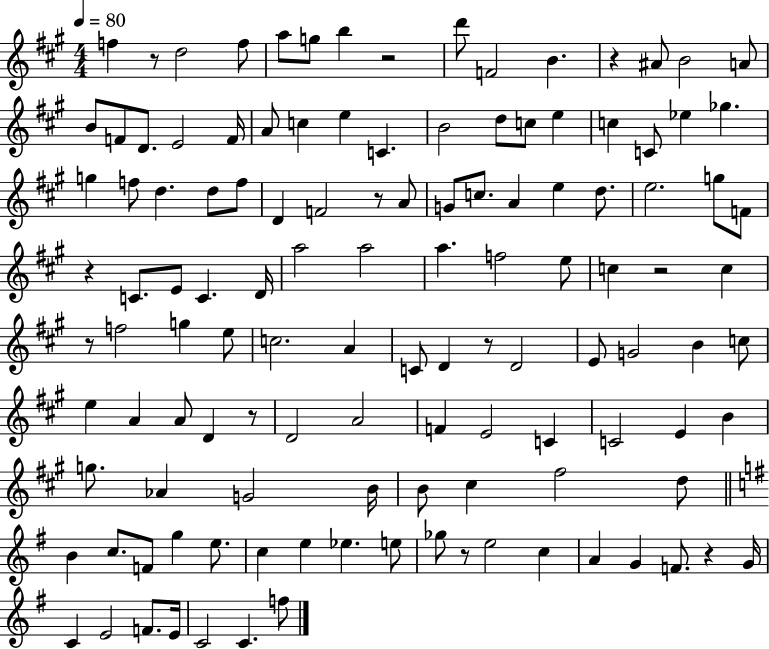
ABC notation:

X:1
T:
M:4/4
L:1/8
Q:1/4=80
K:A
=f2 z d4 =f | a =g b2 z4 | d' =F4 B3 | z2 ^A B4 =A |
B =F D3/2 E4 =F/2 | A =c2 e2 =C3 | B4 d =c e2 | =c2 =C _e2 _g3 |
=g2 =f d3 d =f | D2 =F4 z A | =G =c3/2 A2 e2 d3/2 | e6 =g =F |
z2 =C3/2 E =C3 D/2 | a4 a4 | a3 =f4 e | =c2 z4 =c2 |
z =f4 =g2 e | =c6 A2 | =C D2 z D4 | E =G4 B2 =c |
e2 A2 A D2 z | D4 A4 | =F2 E4 =C2 | =C4 E2 B2 |
=g3/2 _A2 =G4 B/2 | B c2 f4 d ||
K:Em
B2 c3/2 =F g2 e3/2 | c2 e2 _e3 =e | _g z e4 c2 | A2 G2 =F3/2 z2 G/2 |
C2 E4 =F3/2 E/2 | C4 C3 =f |]